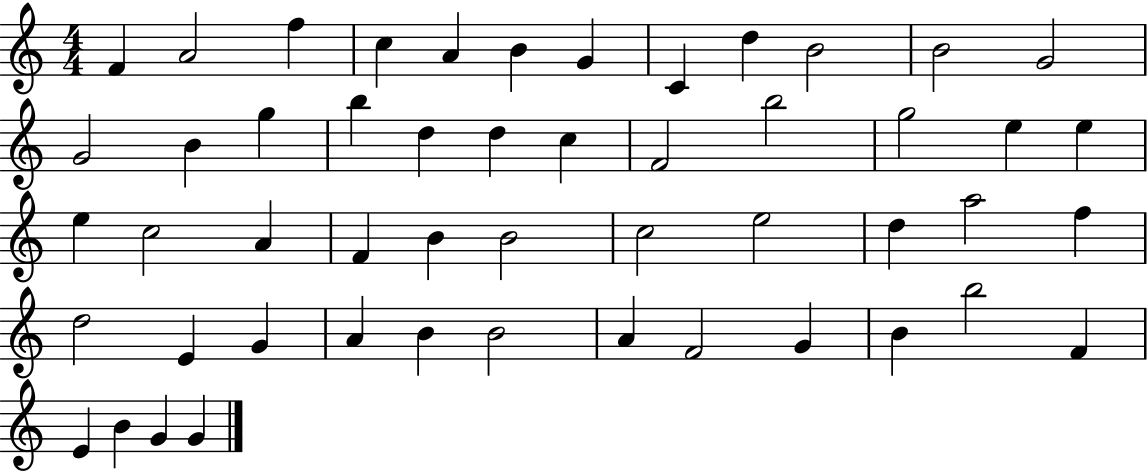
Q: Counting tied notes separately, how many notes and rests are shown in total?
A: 51